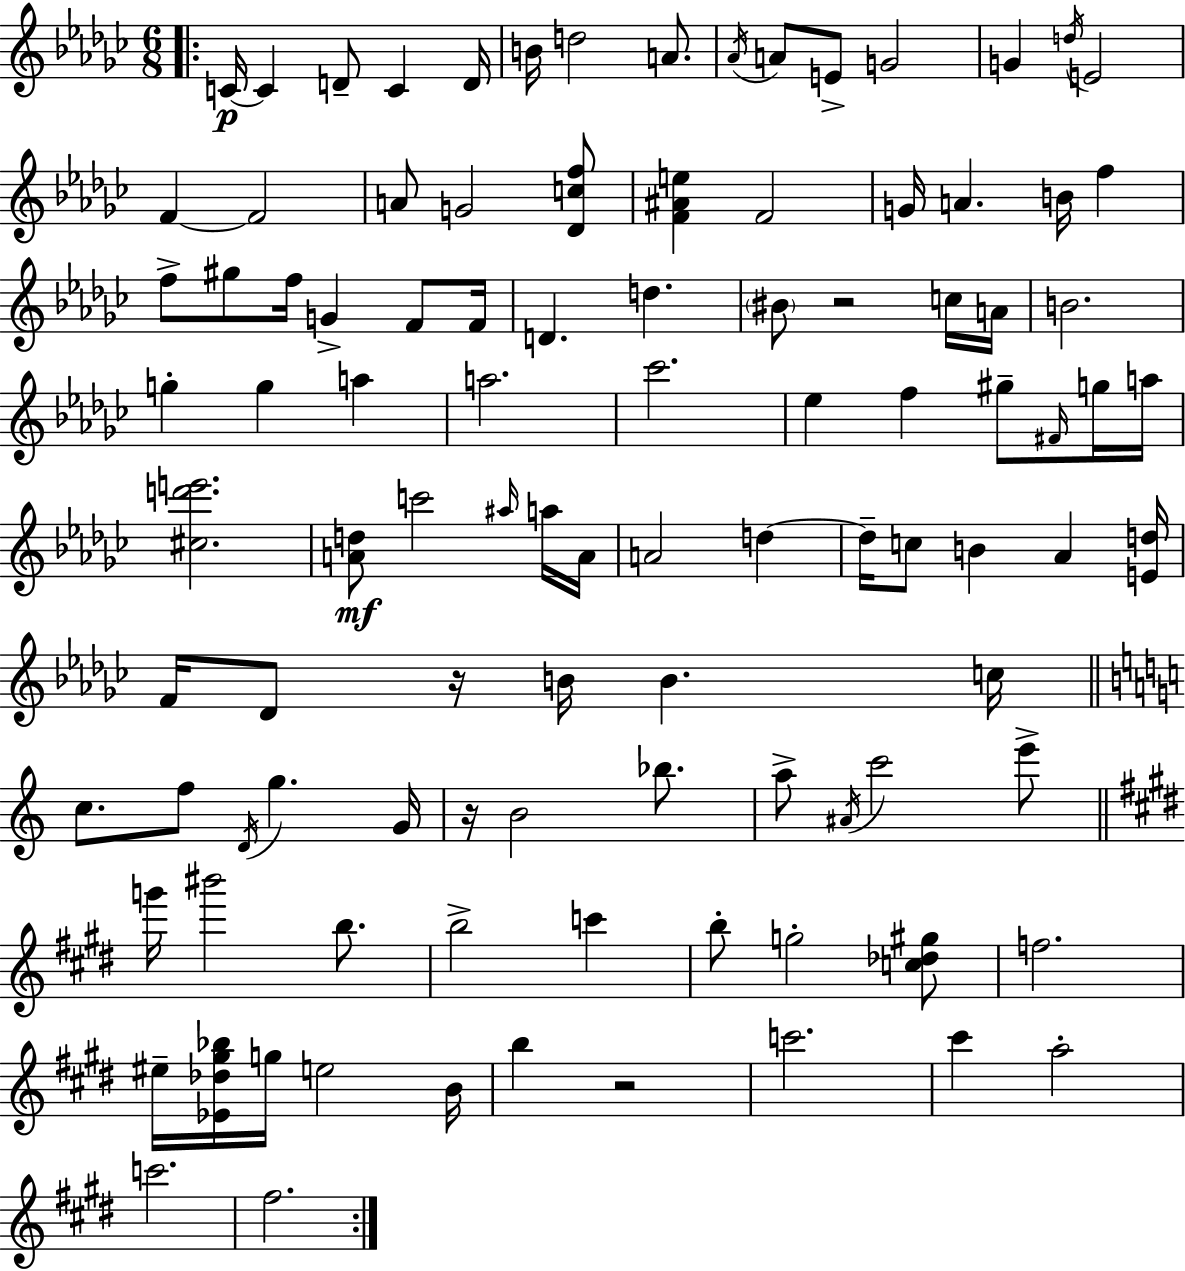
{
  \clef treble
  \numericTimeSignature
  \time 6/8
  \key ees \minor
  \repeat volta 2 { \bar ".|:" c'16~\p c'4 d'8-- c'4 d'16 | b'16 d''2 a'8. | \acciaccatura { aes'16 } a'8 e'8-> g'2 | g'4 \acciaccatura { d''16 } e'2 | \break f'4~ f'2 | a'8 g'2 <des' c'' f''>8 | <f' ais' e''>4 f'2 | g'16 a'4. b'16 f''4 | \break f''8-> gis''8 f''16 g'4-> f'8 f'16 | d'4. d''4. | \parenthesize bis'8 r2 c''16 a'16 | b'2. | \break g''4-. g''4 a''4 | a''2. | ces'''2. | ees''4 f''4 gis''8-- \grace { fis'16 } g''16 a''16 | \break <cis'' d''' e'''>2. | <a' d''>8\mf c'''2 \grace { ais''16 } a''16 a'16 | a'2 d''4~ | d''16-- c''8 b'4 aes'4 <e' d''>16 | \break f'16 des'8 r16 b'16 b'4. c''16 | \bar "||" \break \key c \major c''8. f''8 \acciaccatura { d'16 } g''4. g'16 | r16 b'2 bes''8. | a''8-> \acciaccatura { ais'16 } c'''2 e'''8-> | \bar "||" \break \key e \major g'''16 bis'''2 b''8. | b''2-> c'''4 | b''8-. g''2-. <c'' des'' gis''>8 | f''2. | \break eis''16-- <ees' des'' gis'' bes''>16 g''16 e''2 b'16 | b''4 r2 | c'''2. | cis'''4 a''2-. | \break c'''2. | fis''2. | }
}